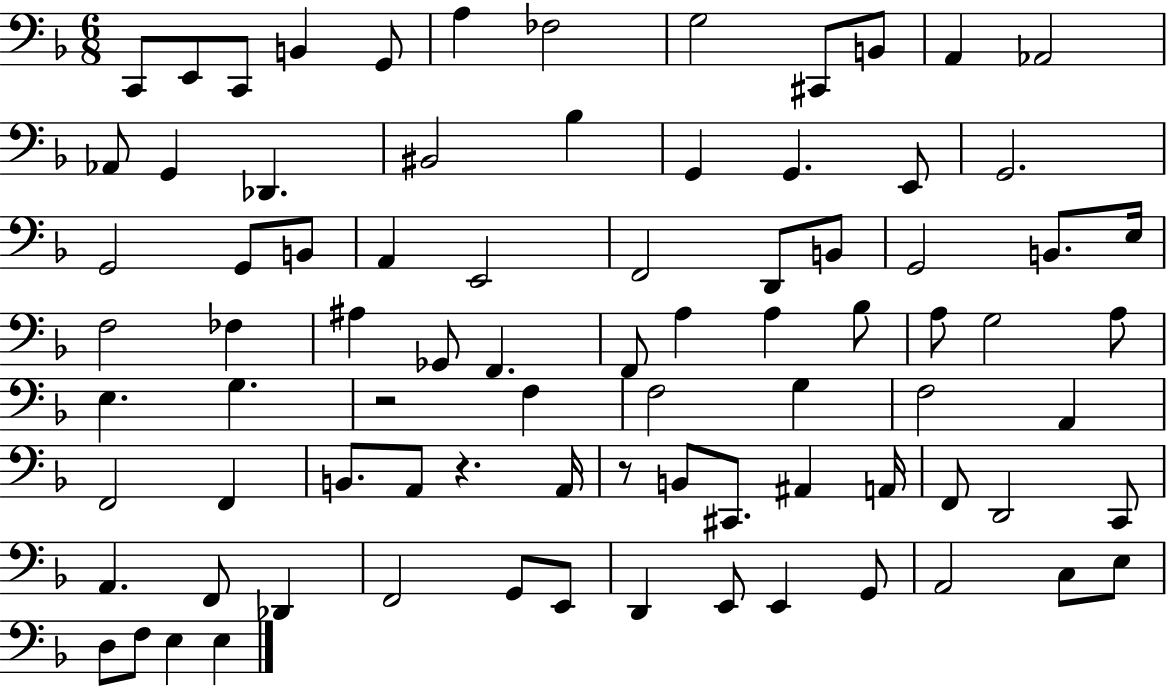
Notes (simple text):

C2/e E2/e C2/e B2/q G2/e A3/q Fb3/h G3/h C#2/e B2/e A2/q Ab2/h Ab2/e G2/q Db2/q. B#2/h Bb3/q G2/q G2/q. E2/e G2/h. G2/h G2/e B2/e A2/q E2/h F2/h D2/e B2/e G2/h B2/e. E3/s F3/h Fb3/q A#3/q Gb2/e F2/q. F2/e A3/q A3/q Bb3/e A3/e G3/h A3/e E3/q. G3/q. R/h F3/q F3/h G3/q F3/h A2/q F2/h F2/q B2/e. A2/e R/q. A2/s R/e B2/e C#2/e. A#2/q A2/s F2/e D2/h C2/e A2/q. F2/e Db2/q F2/h G2/e E2/e D2/q E2/e E2/q G2/e A2/h C3/e E3/e D3/e F3/e E3/q E3/q